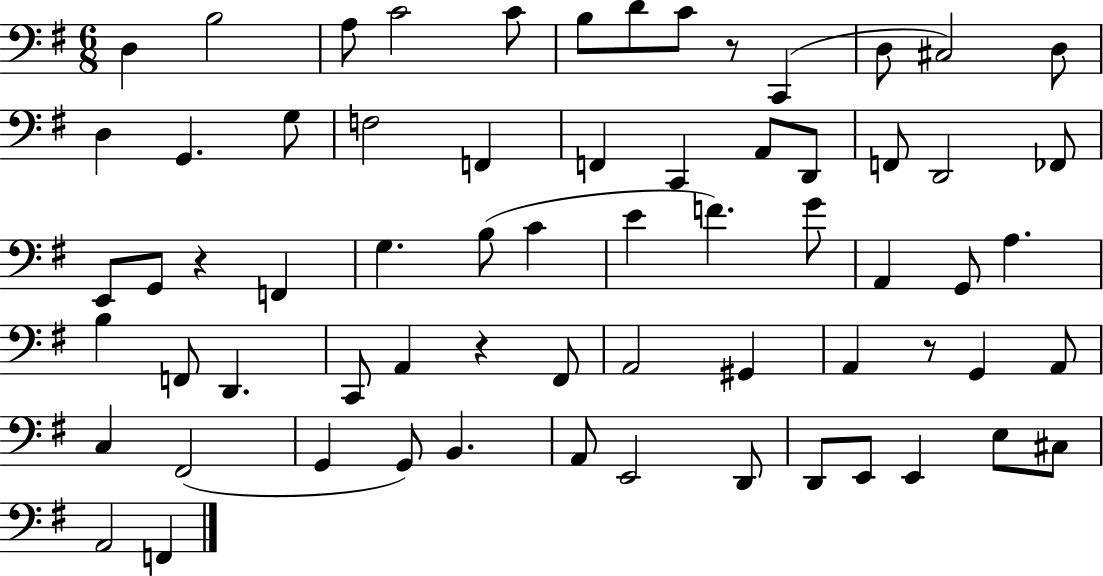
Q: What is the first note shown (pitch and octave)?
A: D3